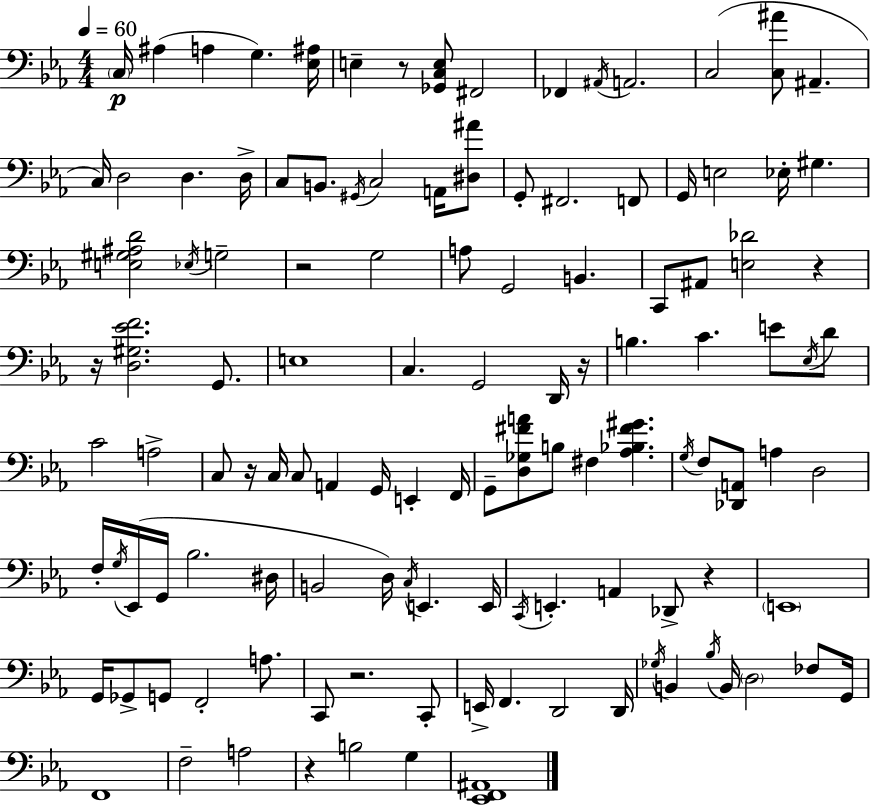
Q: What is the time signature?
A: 4/4